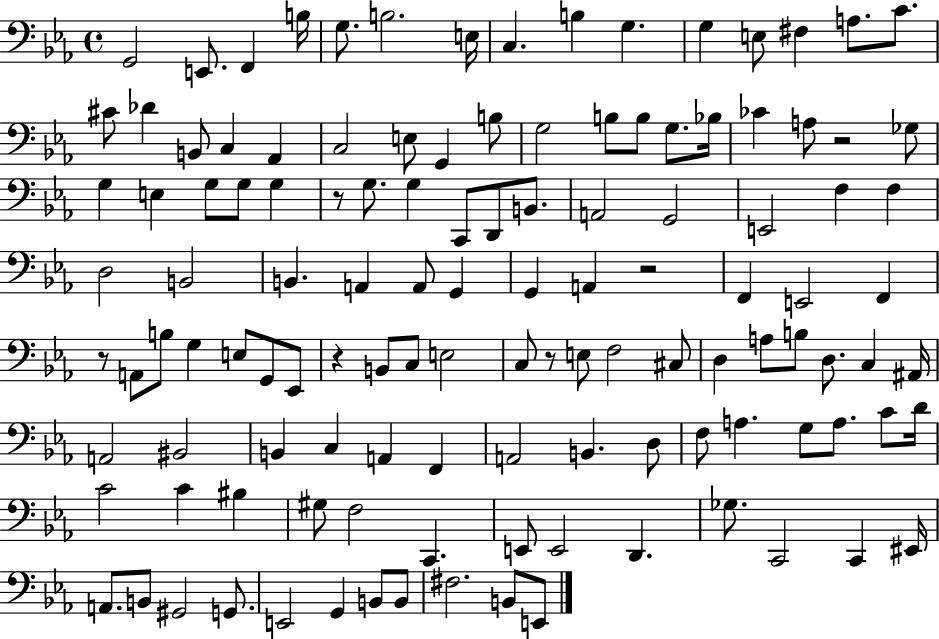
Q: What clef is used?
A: bass